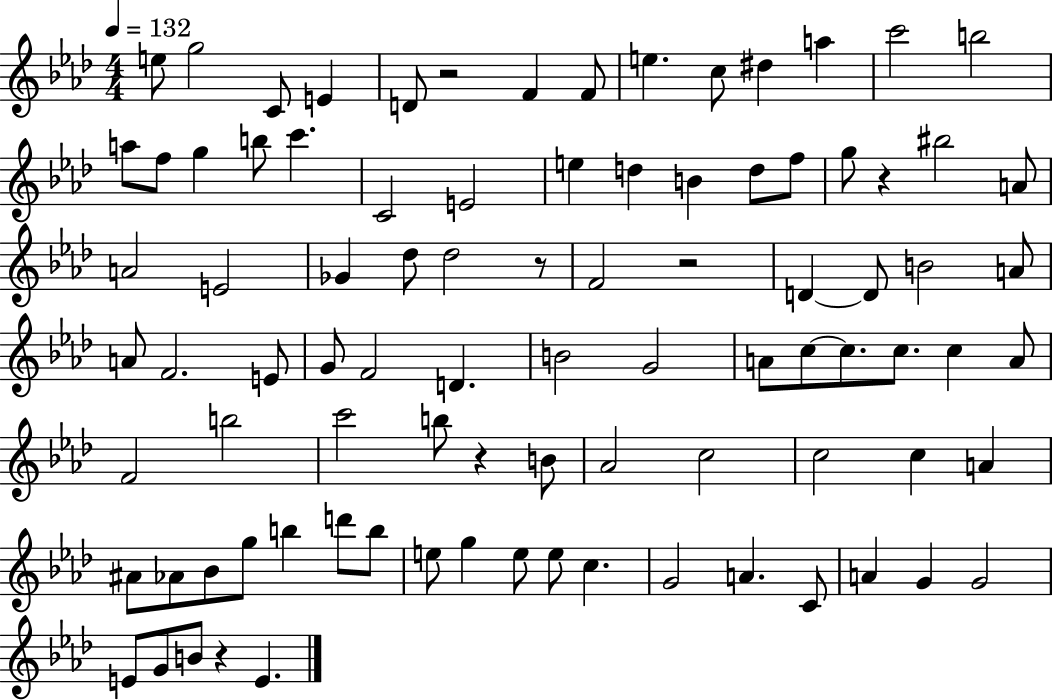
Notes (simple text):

E5/e G5/h C4/e E4/q D4/e R/h F4/q F4/e E5/q. C5/e D#5/q A5/q C6/h B5/h A5/e F5/e G5/q B5/e C6/q. C4/h E4/h E5/q D5/q B4/q D5/e F5/e G5/e R/q B#5/h A4/e A4/h E4/h Gb4/q Db5/e Db5/h R/e F4/h R/h D4/q D4/e B4/h A4/e A4/e F4/h. E4/e G4/e F4/h D4/q. B4/h G4/h A4/e C5/e C5/e. C5/e. C5/q A4/e F4/h B5/h C6/h B5/e R/q B4/e Ab4/h C5/h C5/h C5/q A4/q A#4/e Ab4/e Bb4/e G5/e B5/q D6/e B5/e E5/e G5/q E5/e E5/e C5/q. G4/h A4/q. C4/e A4/q G4/q G4/h E4/e G4/e B4/e R/q E4/q.